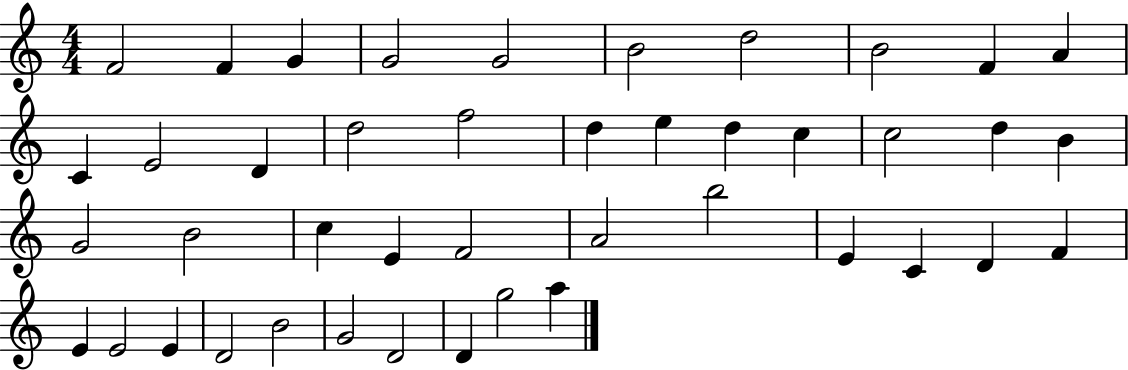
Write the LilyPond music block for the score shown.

{
  \clef treble
  \numericTimeSignature
  \time 4/4
  \key c \major
  f'2 f'4 g'4 | g'2 g'2 | b'2 d''2 | b'2 f'4 a'4 | \break c'4 e'2 d'4 | d''2 f''2 | d''4 e''4 d''4 c''4 | c''2 d''4 b'4 | \break g'2 b'2 | c''4 e'4 f'2 | a'2 b''2 | e'4 c'4 d'4 f'4 | \break e'4 e'2 e'4 | d'2 b'2 | g'2 d'2 | d'4 g''2 a''4 | \break \bar "|."
}